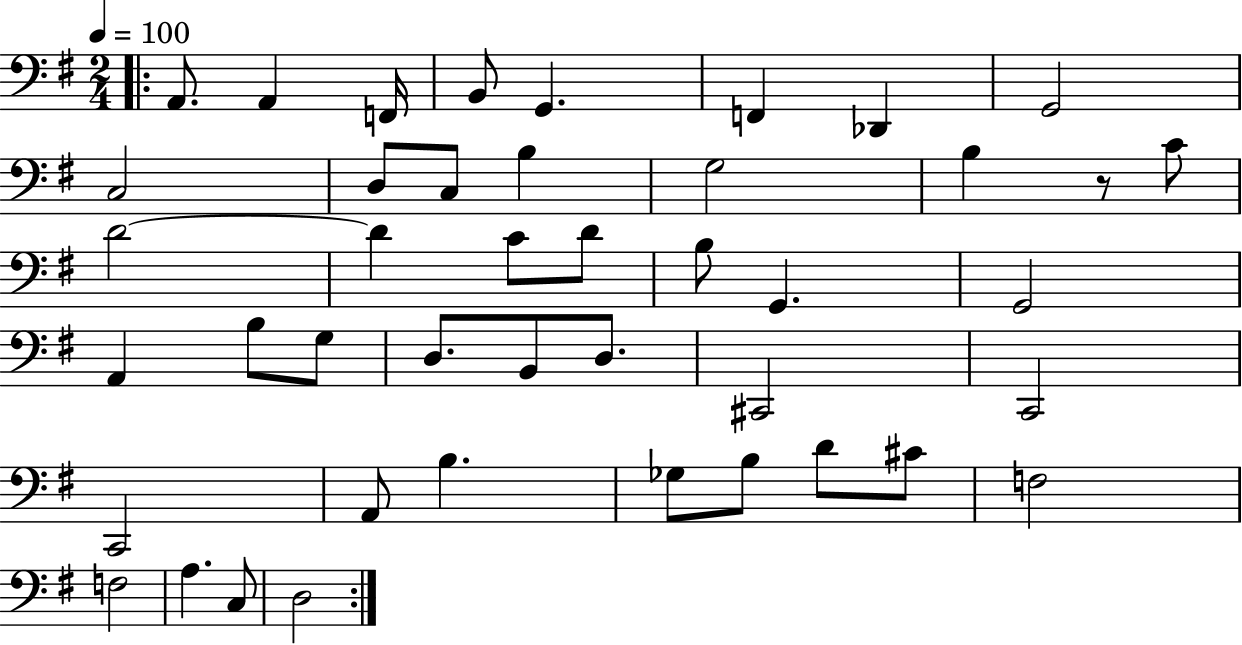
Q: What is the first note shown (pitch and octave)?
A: A2